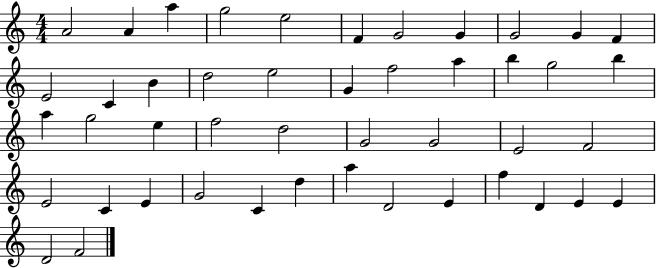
X:1
T:
M:4/4
L:1/8
K:C
A4 A2 a2 | g4 e4 | F2 G4 G2 | G4 G2 F2 |
E4 C2 B2 | d4 e4 | G2 f4 a2 | b2 g4 b2 |
a2 g4 e2 | f4 d4 | G4 G4 | E4 F4 |
E4 C2 E2 | G4 C2 d2 | a2 D4 E2 | f2 D2 E2 E2 |
D4 F4 |]